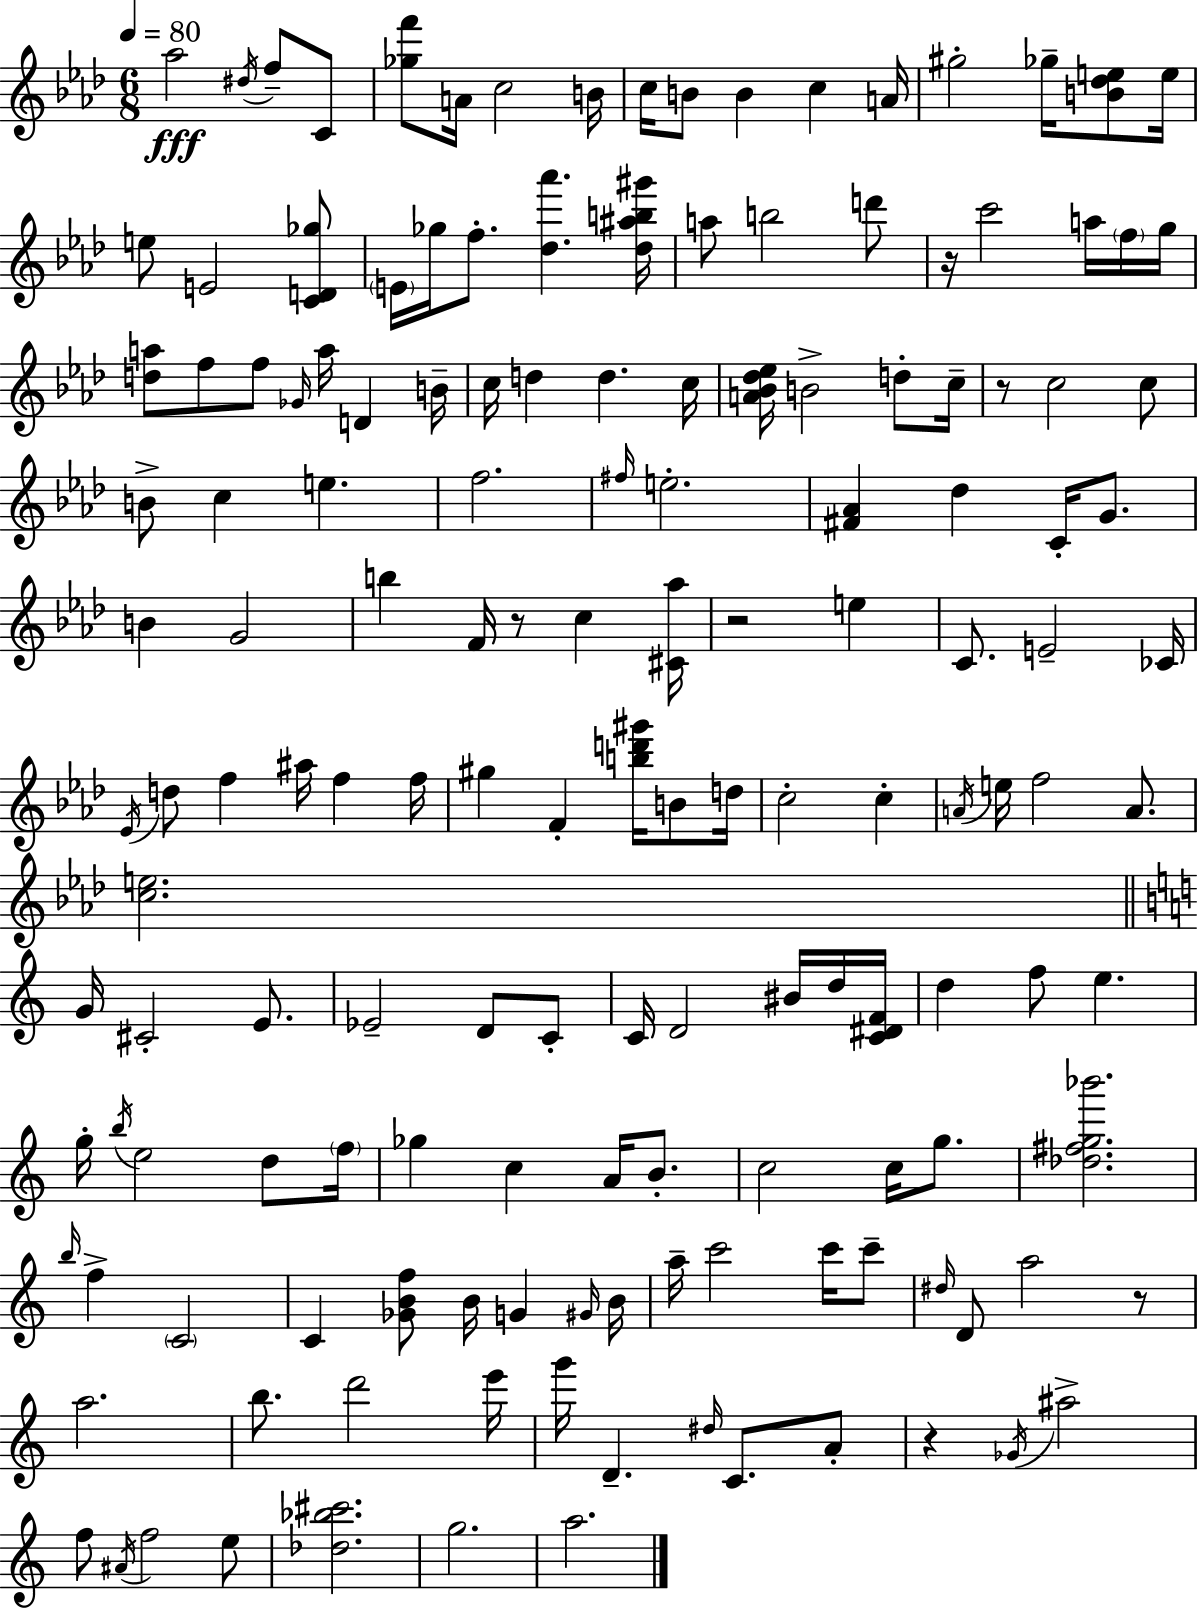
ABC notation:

X:1
T:
M:6/8
L:1/8
Q:1/4=80
K:Ab
!fff!a4 {/^d/2} !tenuto!f C | [_gf'] =A/2 c4 =B/2 | c/2 =B =B2 c2 =A/2 | .^g4 !tenuto!_g/2 [=Bd=e] =e/2 |
=e =E4 [C=D_g] | =E/2 _g/2 .f3/2 [da']3 [d^a=b^g']/2 | =a =b4 =d' | z/2 c'4 =a/2 f/2 g/2 |
[=d=a] f f {_G/2} =a/2 =D2 !tenuto!=B/2 | c/2 =d2 =d3 c/2 | [=ABde]/2 !accent!=B4 .=d !tenuto!c/2 | z c4 c |
!accent!=B c2 =e3 | f6 | {^f/2} .=e6 | [^FA]2 d2 .C/2 G3/2 |
=B2 G4 | =b2 F/2 z c2 [^Ca]/2 | z4 =e2 | C3/2 !tenuto!=E4 _C/2 |
{/E/2} =d f2 ^a/2 f2 f/2 | ^g2 .F2 [=b=d'^g']/2 =B =d/2 | .c4 .c2 | {/=A/2} =e/2 f4 =A3/2 |
[c=e]6 ||
K:C
G/2 .^C4 E3/2 | !tenuto!_E4 D .C | C/2 D4 ^B/2 d/2 [C^DF]/2 | d2 f e3 |
.g/2 {/b/2} e4 d f/2 | _g2 c2 A/2 .B3/2 | c4 c/2 g3/2 | [_d^fg_b']6 |
{b/2} !accent!f2 C4 | C2 [_GBf] B/2 =G2 {^G/2} B/2 | !tenuto!a/2 c'4 c'/2 !tenuto!c' | {^d/2} =D a4 z |
a6 | b3/2 d'4 e'/2 | g'/2 !tenuto!D3 {^d/2} C3/2 .A | z2 {/_G/2} !accent!^a4 |
f {/^A/2} f4 e | [_d_b^c']6 | g6 | a6 |]